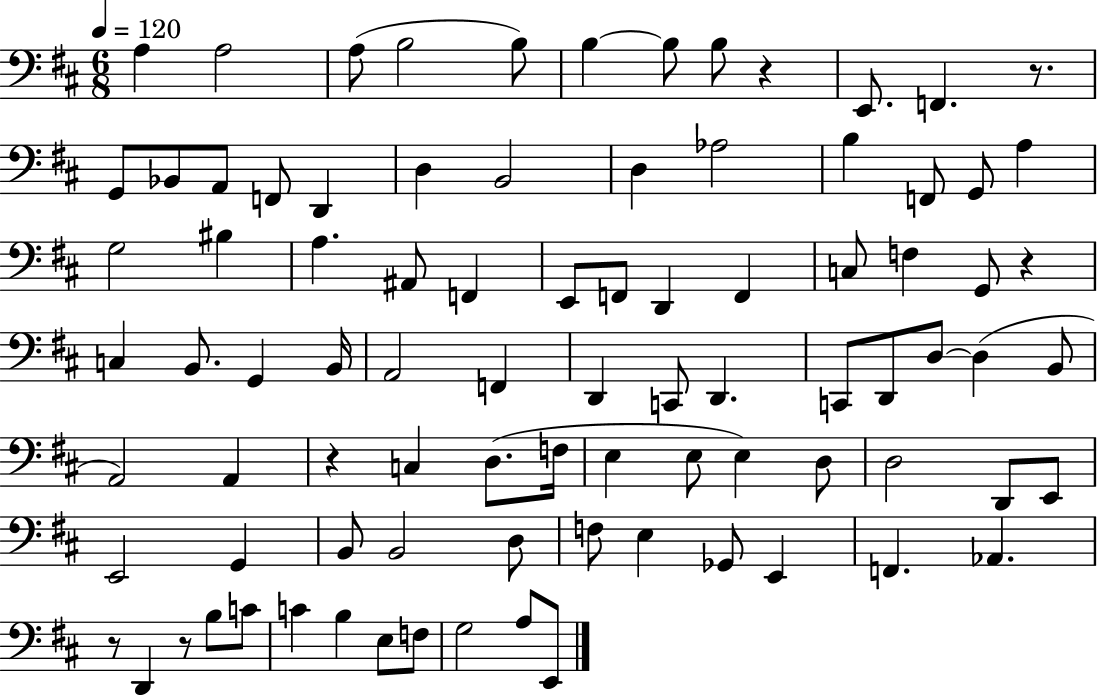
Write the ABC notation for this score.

X:1
T:
M:6/8
L:1/8
Q:1/4=120
K:D clef=bass
A,2 A,4 | (A, B,4 B,) | B,2- B, B, z2 | E,,3/2 =F,,3 z3/2 |
G,, _B,, A,, =F,, D,,2 | D,2 B,,4 | D,2 _A,4 | B,2 =F,, G,, A,2 |
G,4 ^B,2 | A,3 ^A,, =F,,2 | E,, =F,, D,,2 =F,,2 | =C, =F,2 G,, z2 |
=C,2 B,,3/2 G,,2 B,,/2 | A,,4 =F,,2 | D,,2 =C,, D,,3 | =C,, D,, D,- (D,2 B,, |
A,,4) A,,2 | z2 =C,2 (D,3/2 =F,/2 | E,2 E, E,2) D, | D,4 D,, E,, |
E,,4 G,,2 | B,, B,,4 D, | =F, E,2 _G,, E,,2 | =F,,3 _A,,3 |
z D,,2 z B, =C | =C2 B,2 E, =F, | G,4 A, E,, |]